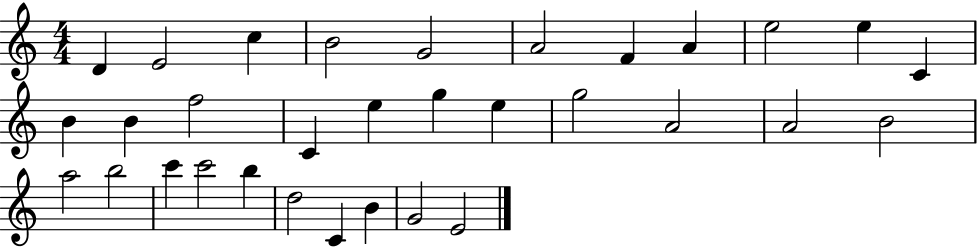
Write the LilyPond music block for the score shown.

{
  \clef treble
  \numericTimeSignature
  \time 4/4
  \key c \major
  d'4 e'2 c''4 | b'2 g'2 | a'2 f'4 a'4 | e''2 e''4 c'4 | \break b'4 b'4 f''2 | c'4 e''4 g''4 e''4 | g''2 a'2 | a'2 b'2 | \break a''2 b''2 | c'''4 c'''2 b''4 | d''2 c'4 b'4 | g'2 e'2 | \break \bar "|."
}